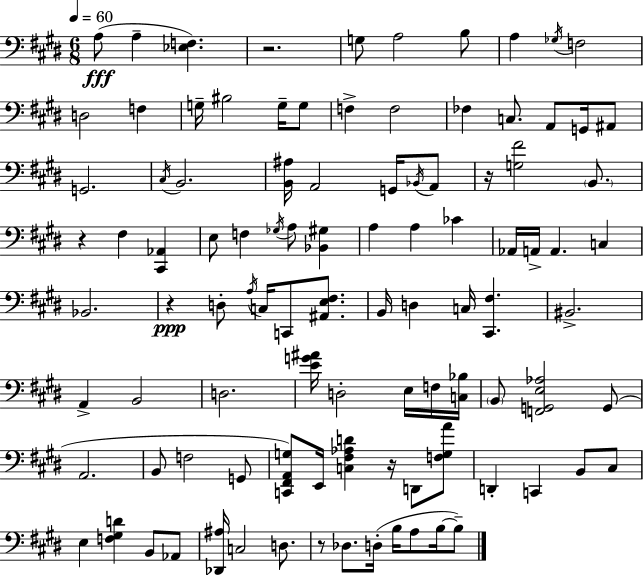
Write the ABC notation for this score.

X:1
T:
M:6/8
L:1/8
Q:1/4=60
K:E clef=bass
(!fff!A, !tenuto!A,2 [_E,=F,]3) | z6 | =G, A,4 B, | A,2 {/_G,/2} =F,4 |
=D,4 =F,2 | !tenuto!=G,/2 ^B,4 !tenuto!=G,/2 =G, | !accent!=F,2 =F,4 | _F,2 =C,3/2 A,, =G,,/2 ^A,, |
=G,,6 | {/C,/2} B,,6 | [B,,^A,]/2 =A,,4 =G,,/2 {/_B,,/2} =A,, | z/2 [=G,F]4 B,,3/2 |
z2 F,2 [C,,_A,,]2 | E, =F,2 {/_G,/2} A, [_B,,^G,]2 | A,2 A,2 _C2 | _A,,/2 !accent!=A,,/2 =A,,3 =C,2 |
_B,,6 | !ppp!z2 .=D, {/A,/2} =C,/2 =C,, [^A,,E,F,]3/2 | B,,/2 =D,2 =C,/2 [^C,,F,]3 | !accent!^B,,6 |
!accent!A,,2 B,,4 | =D,6 | [E=G^A]/2 .=D,4 E,/2 =F,/2 [=C,_B,]/2 | B,, [=F,,=G,,E,_A,]4 (=G,, |
A,,6 | B,, =F,4 =G,, | [=C,,F,,A,,=G,]) E,,/2 [=C,F,_A,=D]2 z/2 =D,, [=F,=G,=A] | .=D,,2 =C,,2 B,, ^C, |
E,2 [=F,G,=D]2 B,, _A,, | [_D,,^A,]/2 =C,4 =D,3/2 | z _D,3/2 (.=D,/2 B,/2 A, B,/2- !tenuto!B,) |]